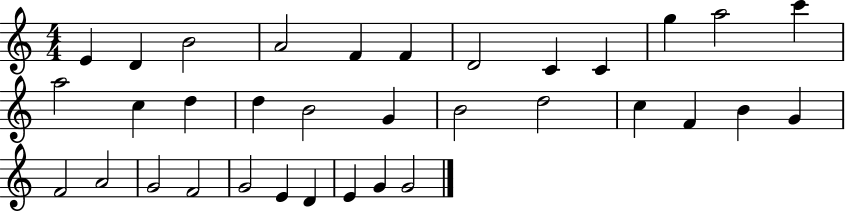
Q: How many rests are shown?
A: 0